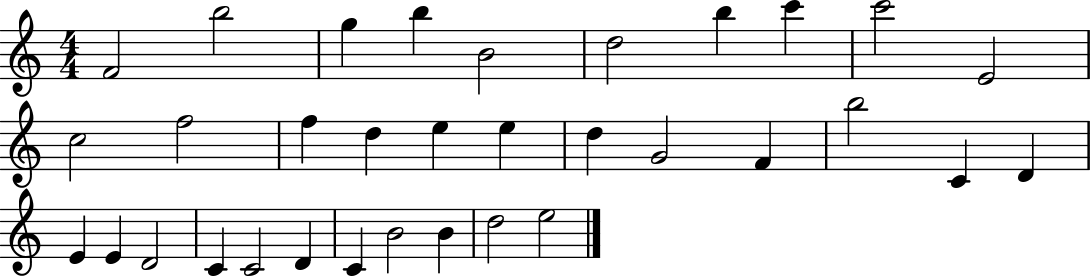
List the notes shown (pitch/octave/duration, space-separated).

F4/h B5/h G5/q B5/q B4/h D5/h B5/q C6/q C6/h E4/h C5/h F5/h F5/q D5/q E5/q E5/q D5/q G4/h F4/q B5/h C4/q D4/q E4/q E4/q D4/h C4/q C4/h D4/q C4/q B4/h B4/q D5/h E5/h